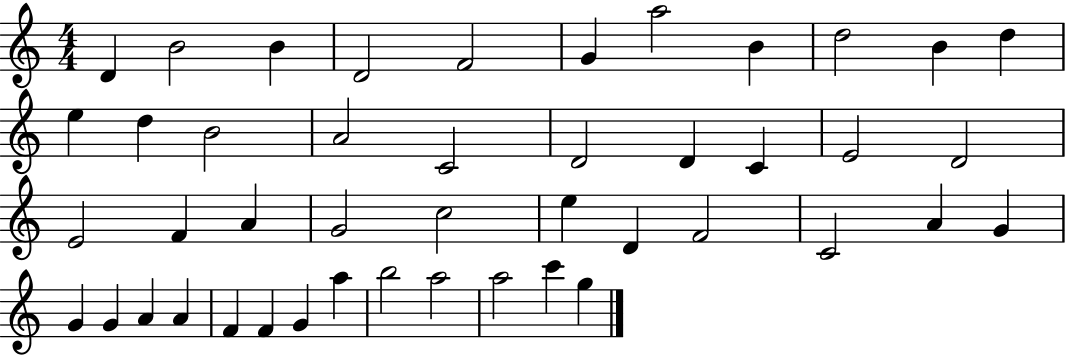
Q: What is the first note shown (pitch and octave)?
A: D4